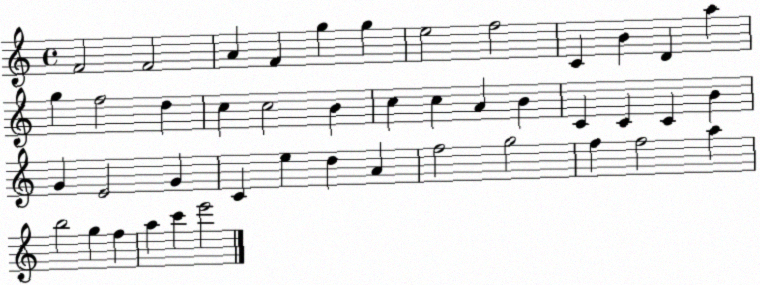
X:1
T:
M:C
L:1/8
K:C
F4 F4 | A2 F2 g2 g2 | e4 f4 | C2 B2 D2 a2 |
g2 f4 d2 | c2 c4 B2 | c2 c2 A2 B2 | C2 C2 C2 B2 |
G2 E4 G2 | C2 e2 d2 A2 | f4 g4 | f2 f4 a2 |
b4 g2 f2 | a2 c'2 e'4 |]